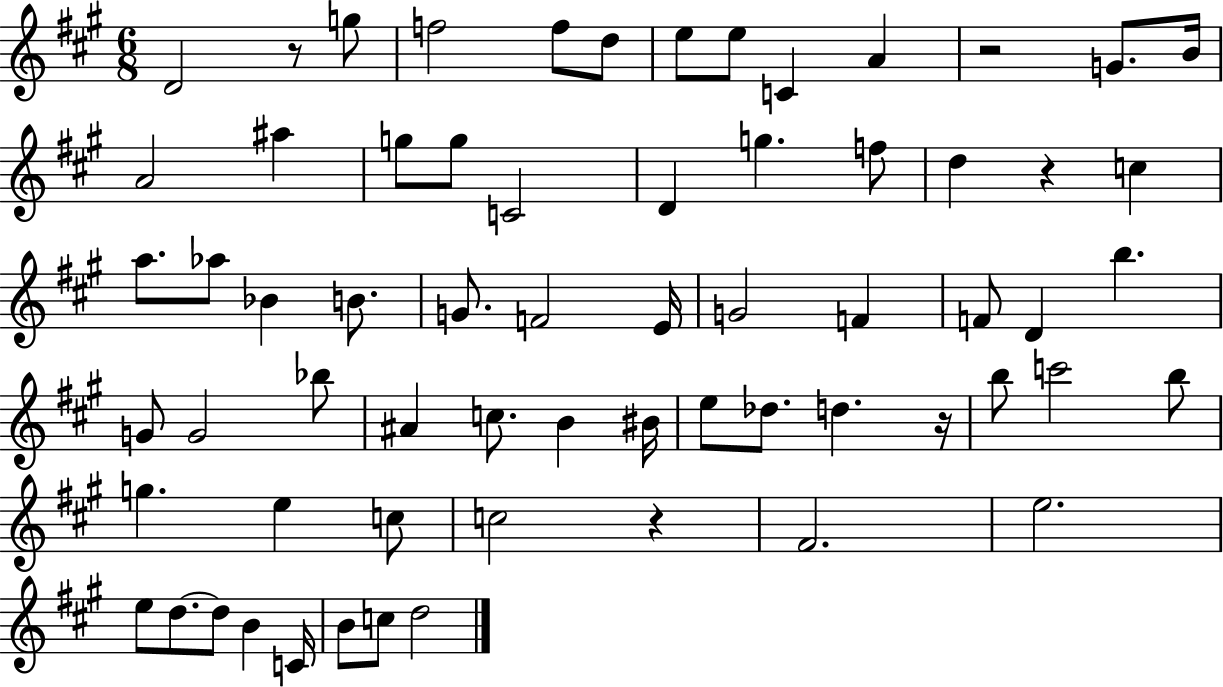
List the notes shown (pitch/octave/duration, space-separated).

D4/h R/e G5/e F5/h F5/e D5/e E5/e E5/e C4/q A4/q R/h G4/e. B4/s A4/h A#5/q G5/e G5/e C4/h D4/q G5/q. F5/e D5/q R/q C5/q A5/e. Ab5/e Bb4/q B4/e. G4/e. F4/h E4/s G4/h F4/q F4/e D4/q B5/q. G4/e G4/h Bb5/e A#4/q C5/e. B4/q B#4/s E5/e Db5/e. D5/q. R/s B5/e C6/h B5/e G5/q. E5/q C5/e C5/h R/q F#4/h. E5/h. E5/e D5/e. D5/e B4/q C4/s B4/e C5/e D5/h